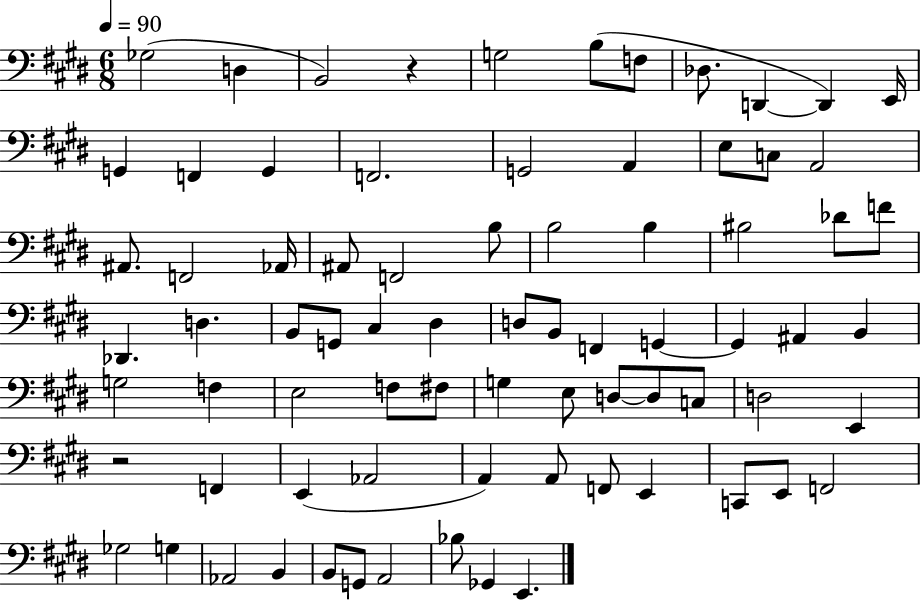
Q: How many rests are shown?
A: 2